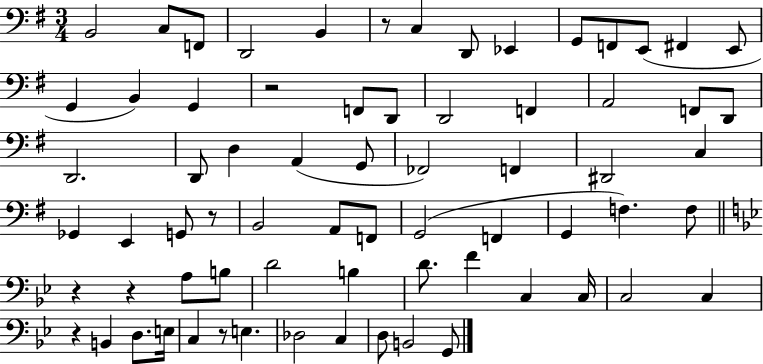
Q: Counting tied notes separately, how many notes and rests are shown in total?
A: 70